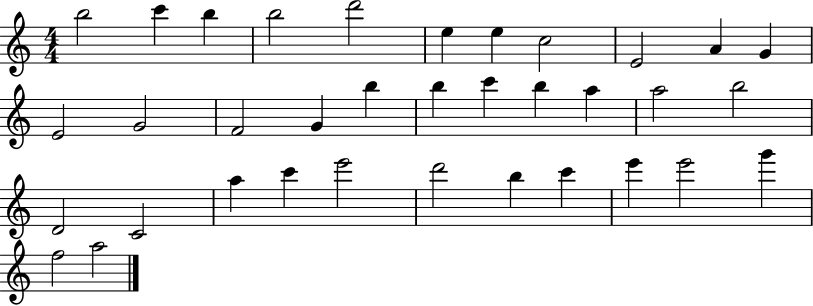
X:1
T:
M:4/4
L:1/8
K:C
b4 c'2 b2 | b4 d'4 | e2 e2 c4 | E4 A2 G2 |
E4 G4 | F4 G2 b2 | b2 c'2 b2 a2 | a4 b4 |
D4 C4 | a2 c'2 e'4 | d'4 b2 c'2 | e'2 e'4 g'2 |
f4 a4 |]